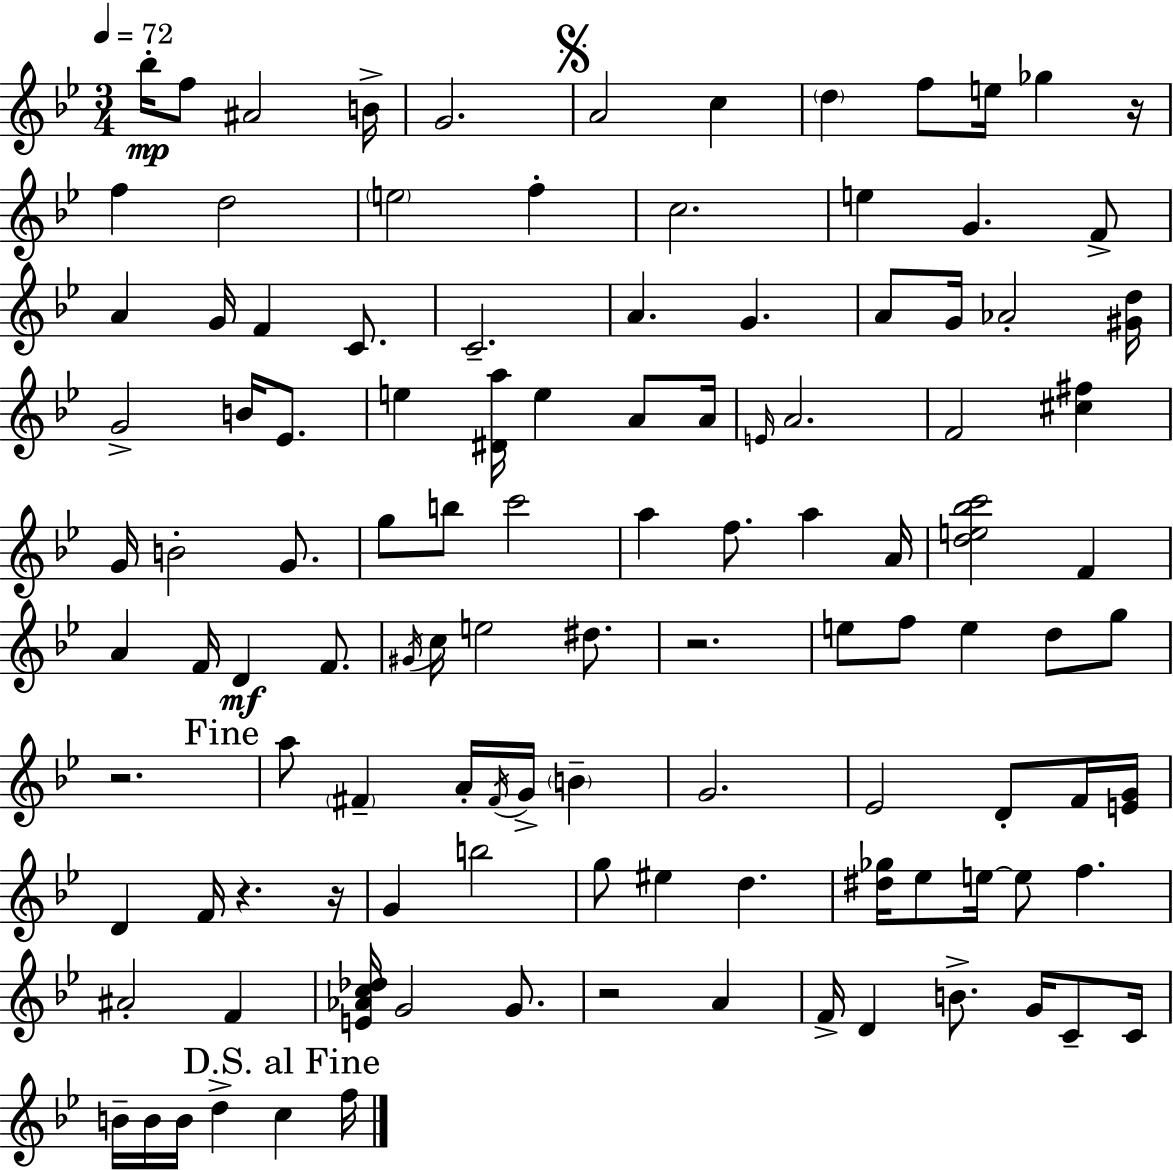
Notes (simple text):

Bb5/s F5/e A#4/h B4/s G4/h. A4/h C5/q D5/q F5/e E5/s Gb5/q R/s F5/q D5/h E5/h F5/q C5/h. E5/q G4/q. F4/e A4/q G4/s F4/q C4/e. C4/h. A4/q. G4/q. A4/e G4/s Ab4/h [G#4,D5]/s G4/h B4/s Eb4/e. E5/q [D#4,A5]/s E5/q A4/e A4/s {E4/s} A4/h. F4/h [C#5,F#5]/q G4/s B4/h G4/e. G5/e B5/e C6/h A5/q F5/e. A5/q A4/s [D5,E5,Bb5,C6]/h F4/q A4/q F4/s D4/q F4/e. {G#4/s} C5/s E5/h D#5/e. R/h. E5/e F5/e E5/q D5/e G5/e R/h. A5/e F#4/q A4/s {F#4/s} G4/s B4/q G4/h. Eb4/h D4/e F4/s [E4,G4]/s D4/q F4/s R/q. R/s G4/q B5/h G5/e E#5/q D5/q. [D#5,Gb5]/s Eb5/e E5/s E5/e F5/q. A#4/h F4/q [E4,Ab4,C5,Db5]/s G4/h G4/e. R/h A4/q F4/s D4/q B4/e. G4/s C4/e C4/s B4/s B4/s B4/s D5/q C5/q F5/s